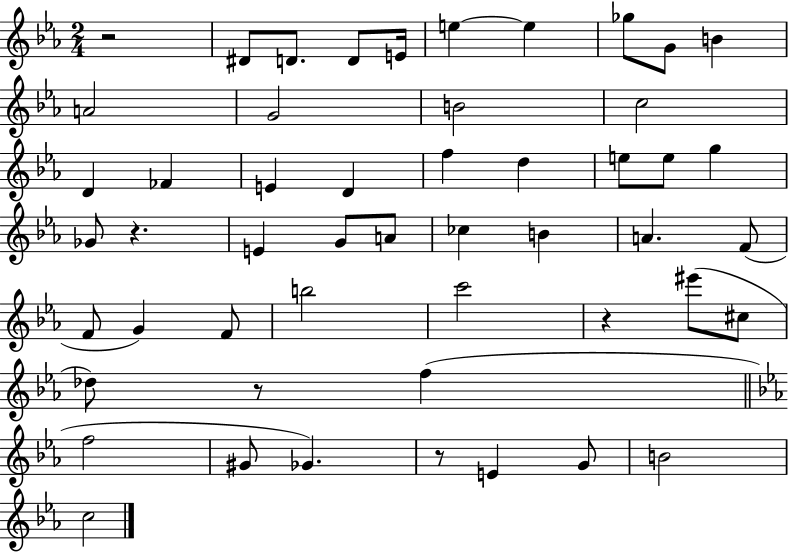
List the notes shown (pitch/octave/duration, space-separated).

R/h D#4/e D4/e. D4/e E4/s E5/q E5/q Gb5/e G4/e B4/q A4/h G4/h B4/h C5/h D4/q Fb4/q E4/q D4/q F5/q D5/q E5/e E5/e G5/q Gb4/e R/q. E4/q G4/e A4/e Cb5/q B4/q A4/q. F4/e F4/e G4/q F4/e B5/h C6/h R/q E#6/e C#5/e Db5/e R/e F5/q F5/h G#4/e Gb4/q. R/e E4/q G4/e B4/h C5/h